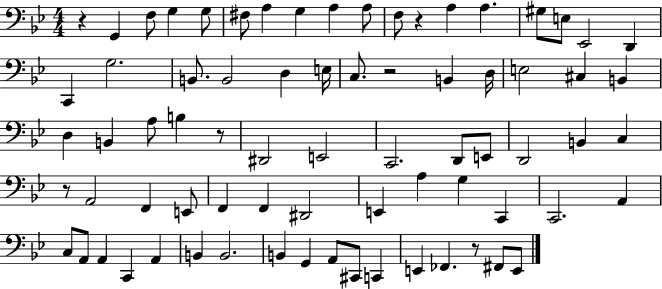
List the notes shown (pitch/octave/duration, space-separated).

R/q G2/q F3/e G3/q G3/e F#3/e A3/q G3/q A3/q A3/e F3/e R/q A3/q A3/q. G#3/e E3/e Eb2/h D2/q C2/q G3/h. B2/e. B2/h D3/q E3/s C3/e. R/h B2/q D3/s E3/h C#3/q B2/q D3/q B2/q A3/e B3/q R/e D#2/h E2/h C2/h. D2/e E2/e D2/h B2/q C3/q R/e A2/h F2/q E2/e F2/q F2/q D#2/h E2/q A3/q G3/q C2/q C2/h. A2/q C3/e A2/e A2/q C2/q A2/q B2/q B2/h. B2/q G2/q A2/e C#2/e C2/q E2/q Fb2/q. R/e F#2/e E2/e